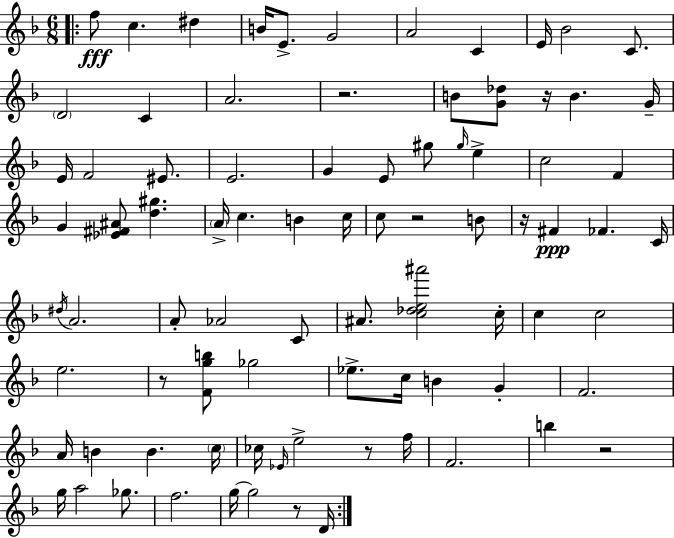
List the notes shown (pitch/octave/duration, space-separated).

F5/e C5/q. D#5/q B4/s E4/e. G4/h A4/h C4/q E4/s Bb4/h C4/e. D4/h C4/q A4/h. R/h. B4/e [G4,Db5]/e R/s B4/q. G4/s E4/s F4/h E#4/e. E4/h. G4/q E4/e G#5/e {G#5/s} E5/q C5/h F4/q G4/q [Eb4,F#4,A#4]/e [D5,G#5]/q. A4/s C5/q. B4/q C5/s C5/e R/h B4/e R/s F#4/q Fb4/q. C4/s {D#5/s} A4/h. A4/e Ab4/h C4/e A#4/e. [C5,Db5,E5,A#6]/h C5/s C5/q C5/h E5/h. R/e [F4,G5,B5]/e Gb5/h Eb5/e. C5/s B4/q G4/q F4/h. A4/s B4/q B4/q. C5/s Cb5/s {Eb4/s} E5/h R/e F5/s F4/h. B5/q R/h G5/s A5/h Gb5/e. F5/h. G5/s G5/h R/e D4/s